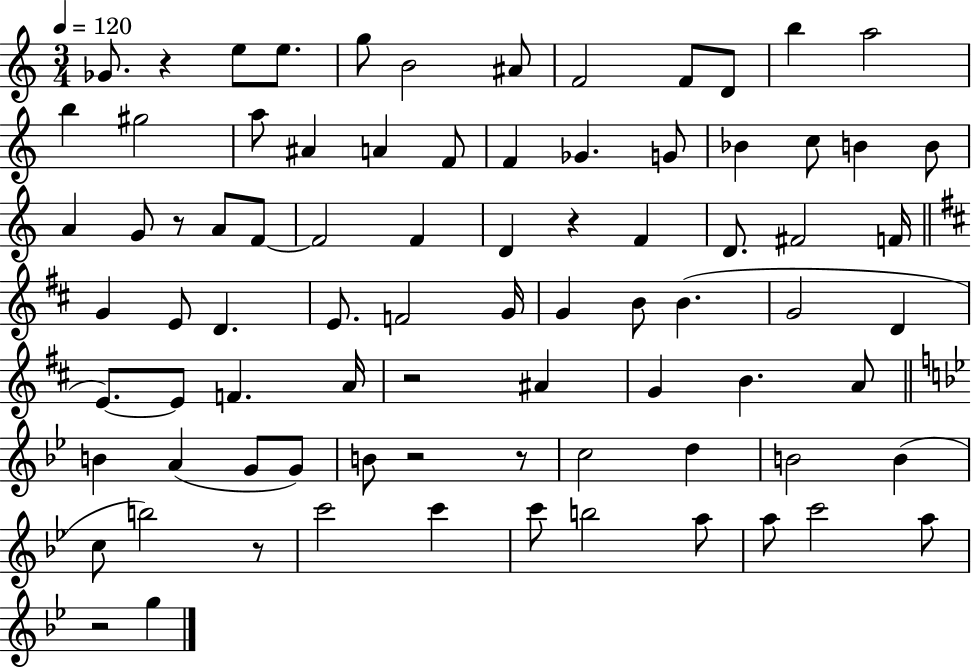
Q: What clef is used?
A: treble